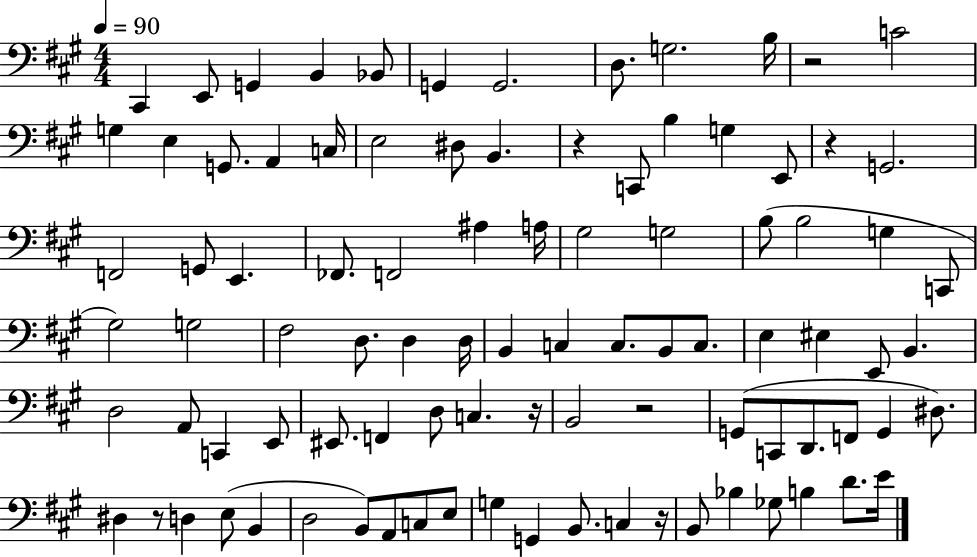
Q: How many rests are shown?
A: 7